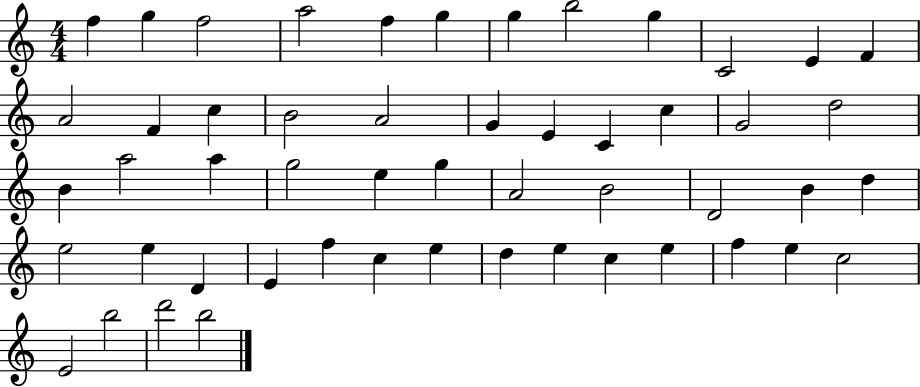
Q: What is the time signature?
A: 4/4